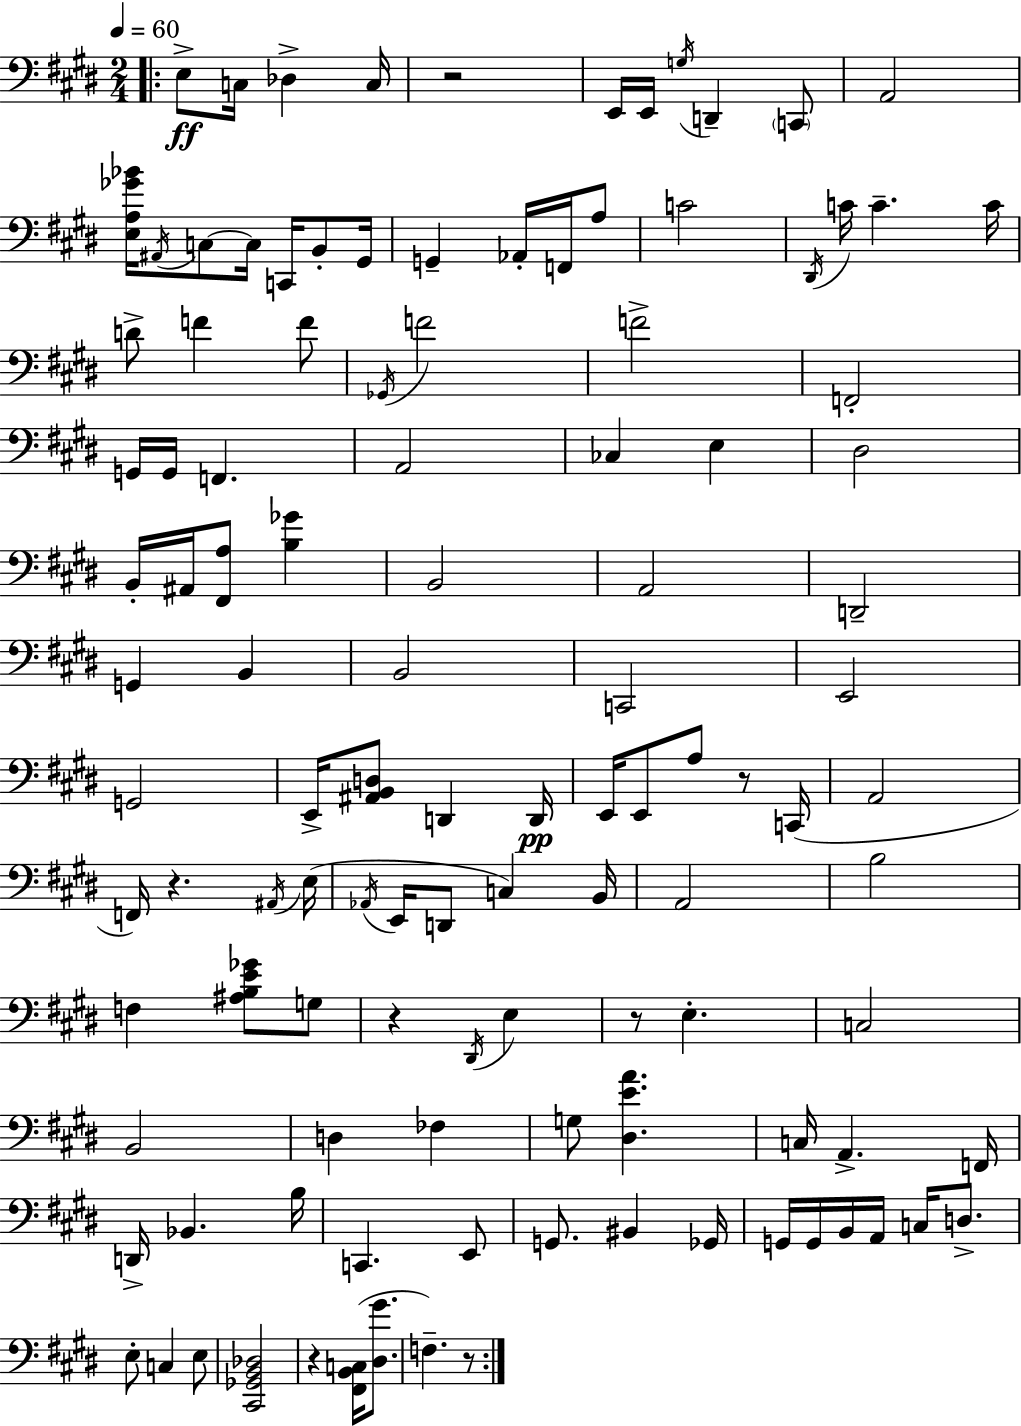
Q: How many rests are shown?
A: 7